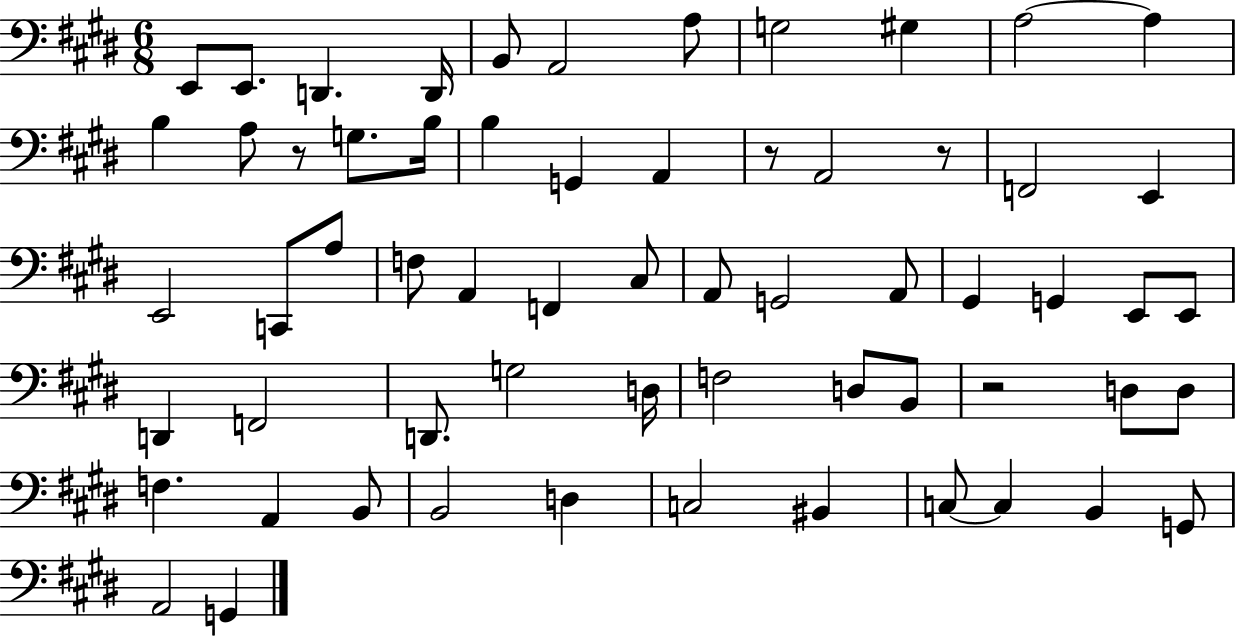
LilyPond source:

{
  \clef bass
  \numericTimeSignature
  \time 6/8
  \key e \major
  e,8 e,8. d,4. d,16 | b,8 a,2 a8 | g2 gis4 | a2~ a4 | \break b4 a8 r8 g8. b16 | b4 g,4 a,4 | r8 a,2 r8 | f,2 e,4 | \break e,2 c,8 a8 | f8 a,4 f,4 cis8 | a,8 g,2 a,8 | gis,4 g,4 e,8 e,8 | \break d,4 f,2 | d,8. g2 d16 | f2 d8 b,8 | r2 d8 d8 | \break f4. a,4 b,8 | b,2 d4 | c2 bis,4 | c8~ c4 b,4 g,8 | \break a,2 g,4 | \bar "|."
}